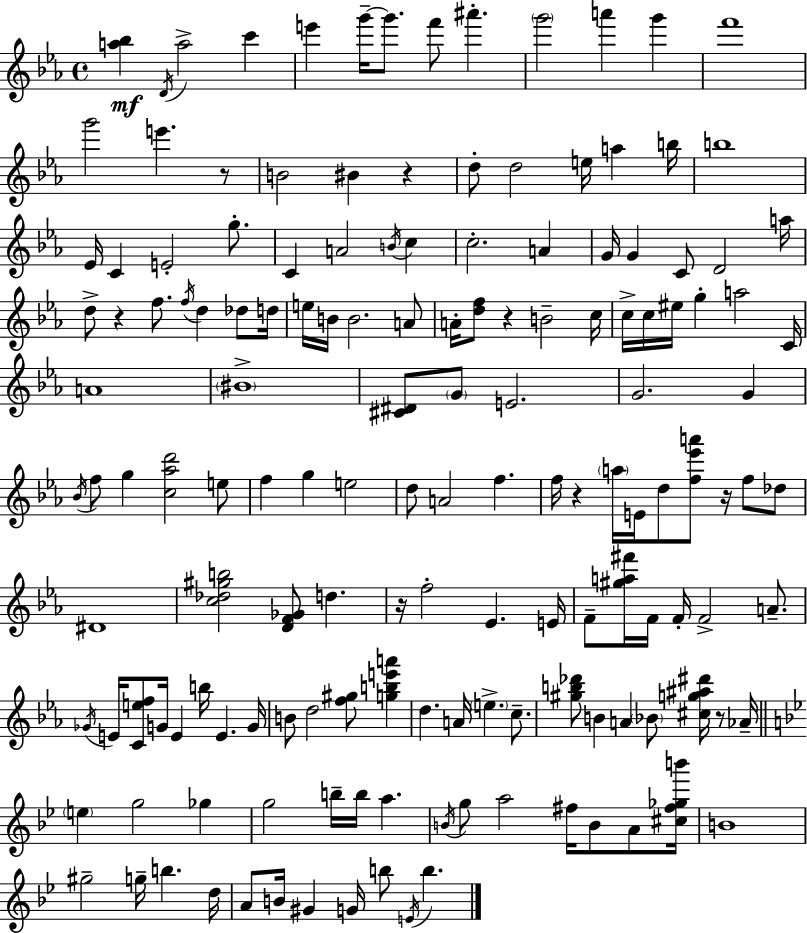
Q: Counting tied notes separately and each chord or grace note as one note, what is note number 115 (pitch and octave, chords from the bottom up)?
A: A4